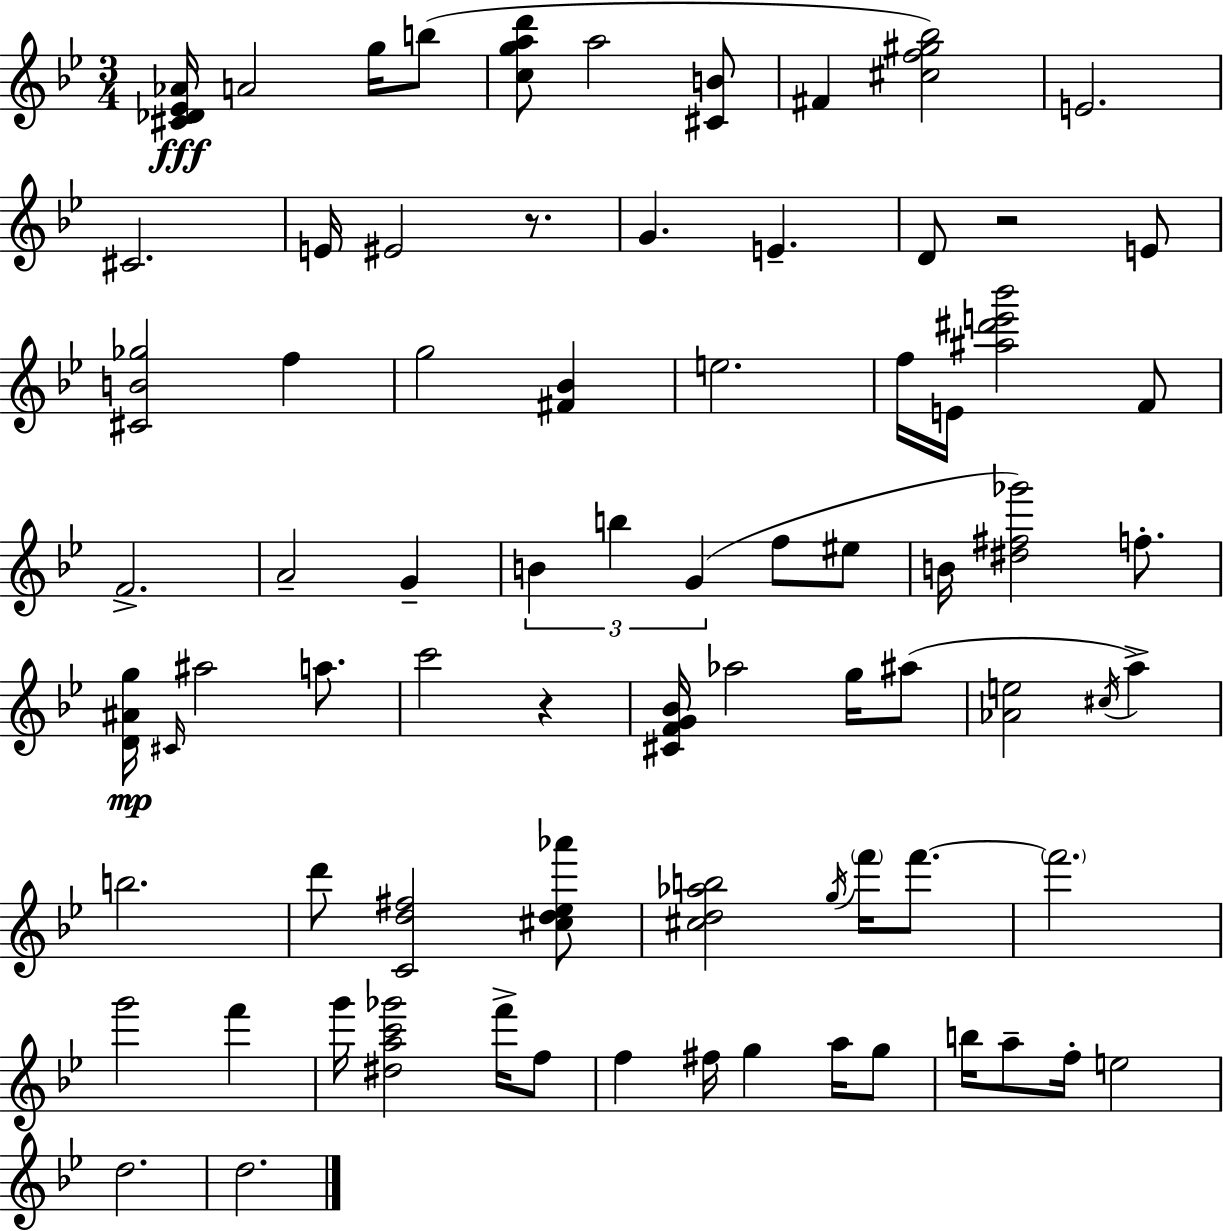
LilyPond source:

{
  \clef treble
  \numericTimeSignature
  \time 3/4
  \key g \minor
  <cis' des' ees' aes'>16\fff a'2 g''16 b''8( | <c'' g'' a'' d'''>8 a''2 <cis' b'>8 | fis'4 <cis'' f'' gis'' bes''>2) | e'2. | \break cis'2. | e'16 eis'2 r8. | g'4. e'4.-- | d'8 r2 e'8 | \break <cis' b' ges''>2 f''4 | g''2 <fis' bes'>4 | e''2. | f''16 e'16 <ais'' dis''' e''' bes'''>2 f'8 | \break f'2.-> | a'2-- g'4-- | \tuplet 3/2 { b'4 b''4 g'4( } f''8 eis''8 | b'16 <dis'' fis'' ges'''>2) f''8.-. | \break <d' ais' g''>16\mp \grace { cis'16 } ais''2 a''8. | c'''2 r4 | <cis' f' g' bes'>16 aes''2 g''16 ais''8( | <aes' e''>2 \acciaccatura { cis''16 }) a''4-> | \break b''2. | d'''8 <c' d'' fis''>2 <cis'' d'' ees'' aes'''>8 | <cis'' d'' aes'' b''>2 \acciaccatura { g''16 } \parenthesize f'''16 f'''8.~ | \parenthesize f'''2. | \break g'''2 f'''4 | g'''16 <dis'' a'' c''' ges'''>2 f'''16-> f''8 | f''4 fis''16 g''4 a''16 g''8 | b''16 a''8-- f''16-. e''2 | \break d''2. | d''2. | \bar "|."
}